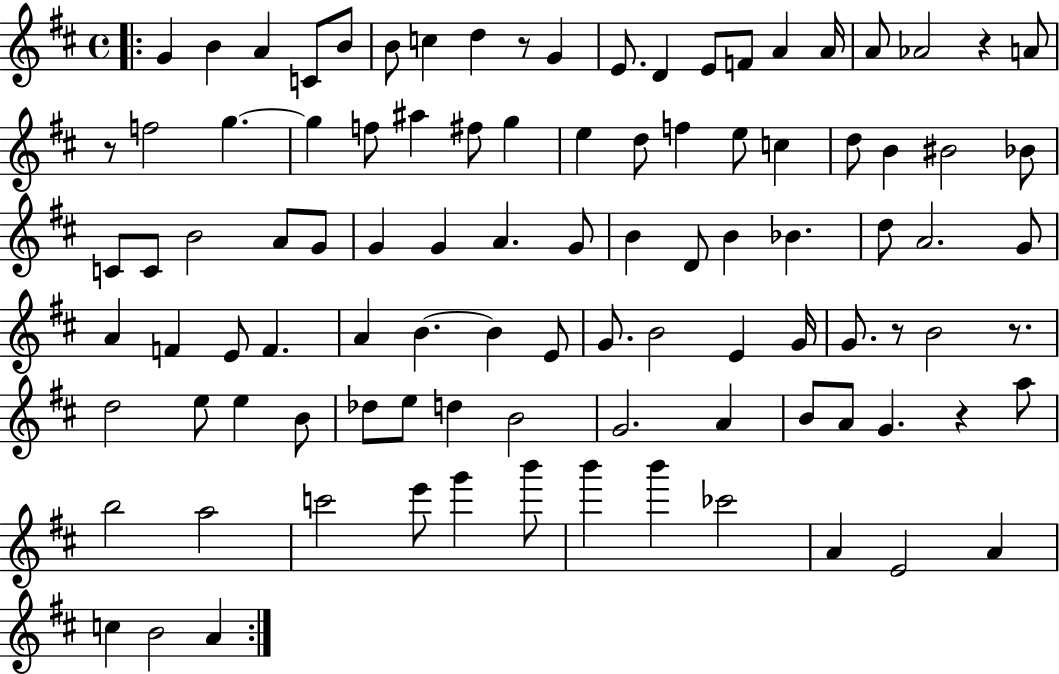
G4/q B4/q A4/q C4/e B4/e B4/e C5/q D5/q R/e G4/q E4/e. D4/q E4/e F4/e A4/q A4/s A4/e Ab4/h R/q A4/e R/e F5/h G5/q. G5/q F5/e A#5/q F#5/e G5/q E5/q D5/e F5/q E5/e C5/q D5/e B4/q B#4/h Bb4/e C4/e C4/e B4/h A4/e G4/e G4/q G4/q A4/q. G4/e B4/q D4/e B4/q Bb4/q. D5/e A4/h. G4/e A4/q F4/q E4/e F4/q. A4/q B4/q. B4/q E4/e G4/e. B4/h E4/q G4/s G4/e. R/e B4/h R/e. D5/h E5/e E5/q B4/e Db5/e E5/e D5/q B4/h G4/h. A4/q B4/e A4/e G4/q. R/q A5/e B5/h A5/h C6/h E6/e G6/q B6/e B6/q B6/q Cb6/h A4/q E4/h A4/q C5/q B4/h A4/q